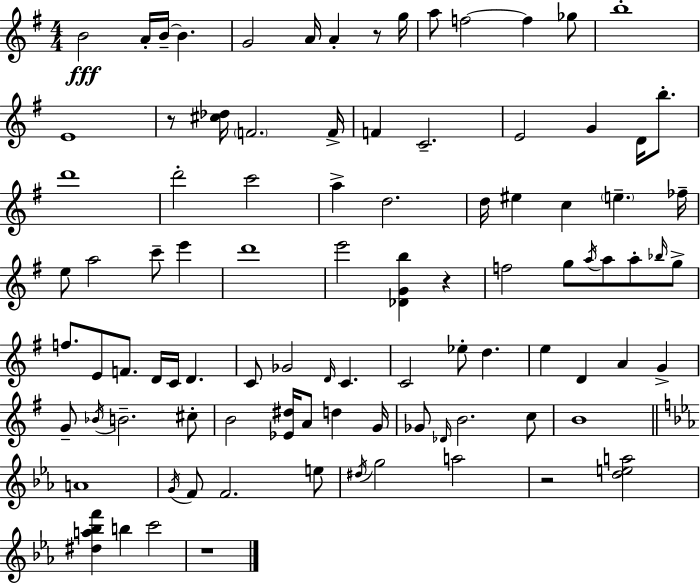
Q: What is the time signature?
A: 4/4